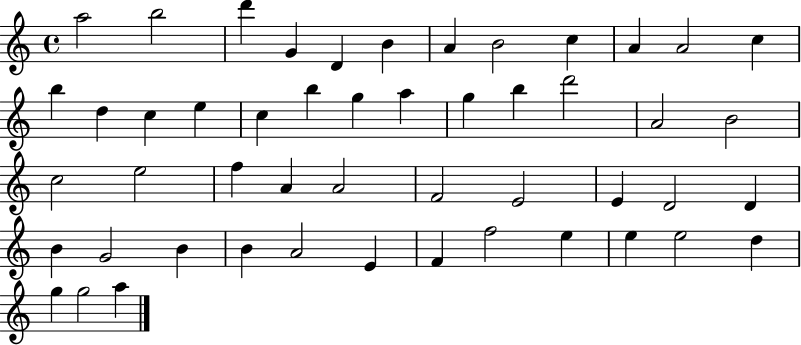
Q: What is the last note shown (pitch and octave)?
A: A5